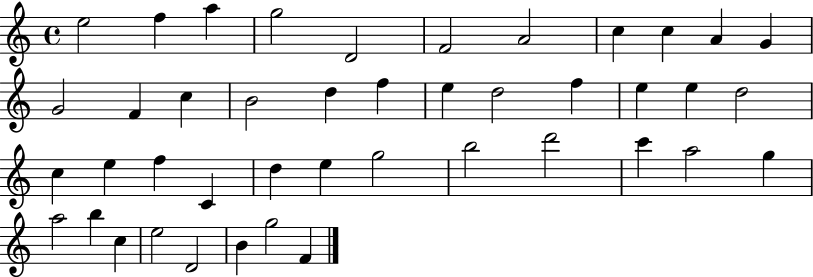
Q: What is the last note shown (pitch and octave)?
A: F4